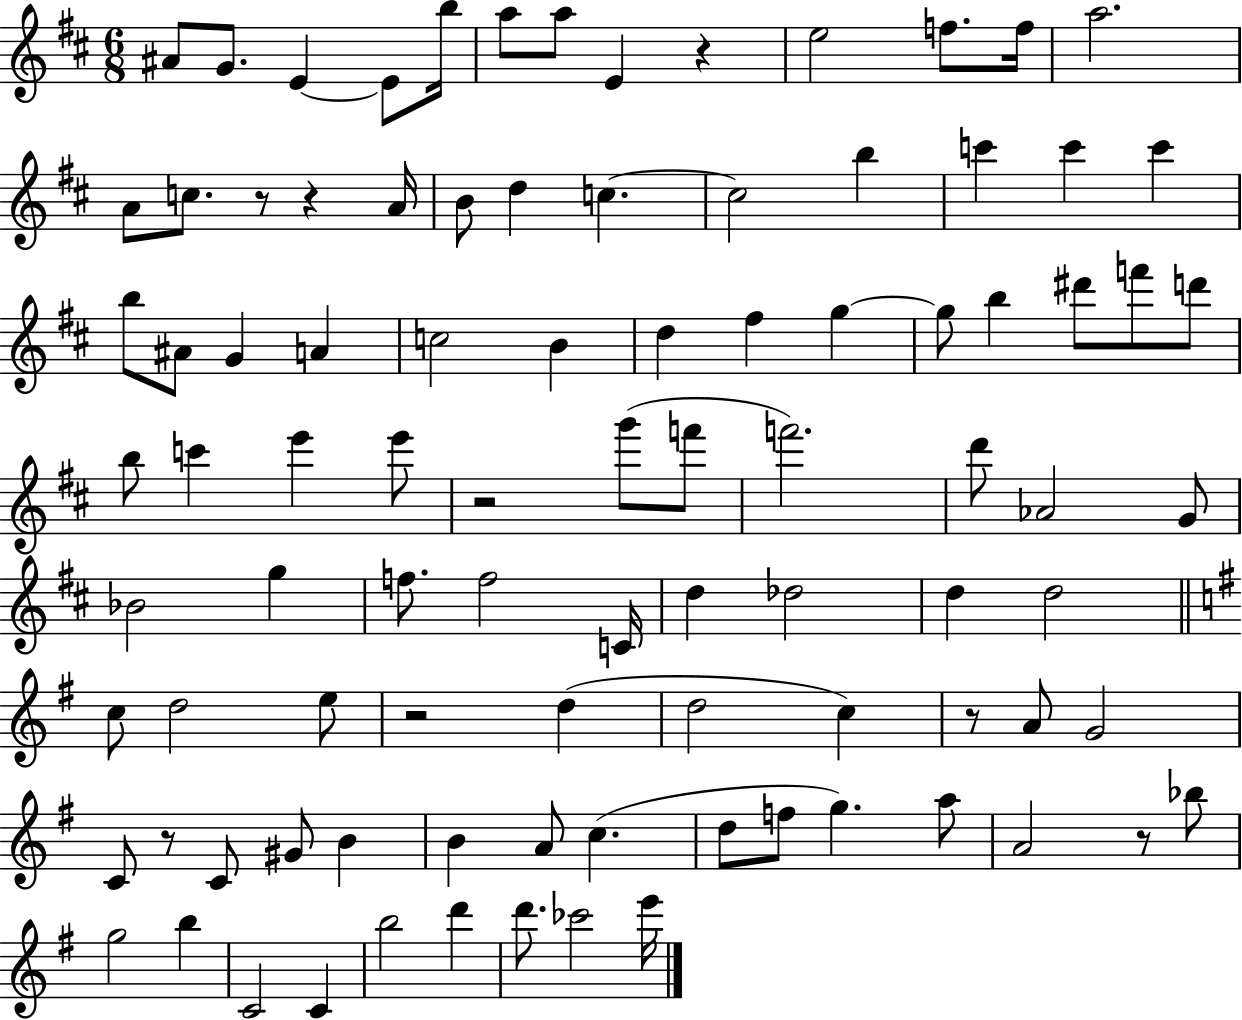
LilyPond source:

{
  \clef treble
  \numericTimeSignature
  \time 6/8
  \key d \major
  ais'8 g'8. e'4~ e'8 b''16 | a''8 a''8 e'4 r4 | e''2 f''8. f''16 | a''2. | \break a'8 c''8. r8 r4 a'16 | b'8 d''4 c''4.~ | c''2 b''4 | c'''4 c'''4 c'''4 | \break b''8 ais'8 g'4 a'4 | c''2 b'4 | d''4 fis''4 g''4~ | g''8 b''4 dis'''8 f'''8 d'''8 | \break b''8 c'''4 e'''4 e'''8 | r2 g'''8( f'''8 | f'''2.) | d'''8 aes'2 g'8 | \break bes'2 g''4 | f''8. f''2 c'16 | d''4 des''2 | d''4 d''2 | \break \bar "||" \break \key g \major c''8 d''2 e''8 | r2 d''4( | d''2 c''4) | r8 a'8 g'2 | \break c'8 r8 c'8 gis'8 b'4 | b'4 a'8 c''4.( | d''8 f''8 g''4.) a''8 | a'2 r8 bes''8 | \break g''2 b''4 | c'2 c'4 | b''2 d'''4 | d'''8. ces'''2 e'''16 | \break \bar "|."
}